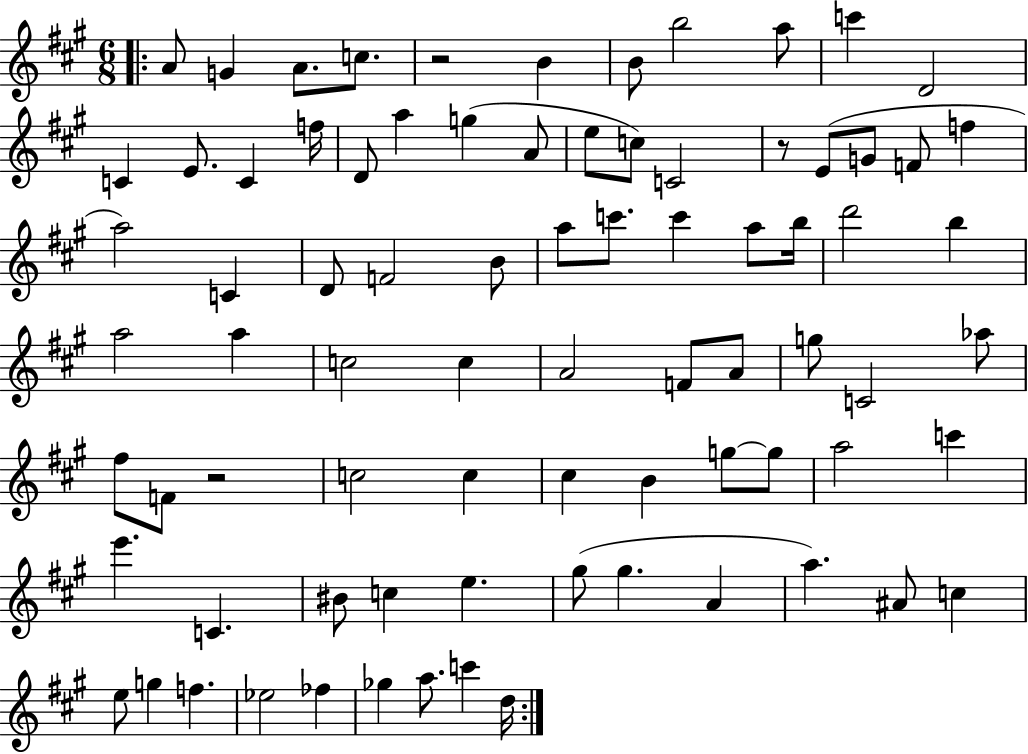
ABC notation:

X:1
T:
M:6/8
L:1/8
K:A
|: A =G2 A3/2 =c3/2 | z4 B2 | B b4 a | =c'2 D4 |
=C2 E3/2 =C2 =f/2 | D a2 (=g2 A | e =c) =C4 | z (E =G =F =f2 |
a4) =C2 | D =F4 B | a =c'3/2 =c'2 a b/2 | d'4 b2 |
a4 a2 | =c4 =c2 | A4 =F A | =g =C4 _a |
f =F z4 | =c4 =c2 | c2 B2 =g- =g | a4 =c'2 |
e'3 =C3 | ^B =c2 e3 | (g g3 A2 | a3) ^A =c2 |
e =g2 =f3 | _e4 _f2 | _g2 a3/2 =c'2 d/2 :|